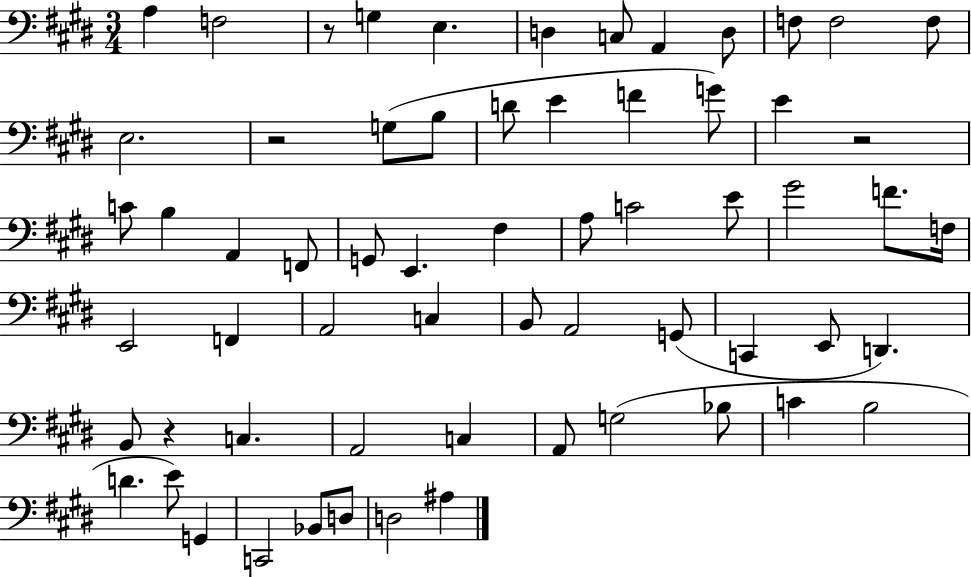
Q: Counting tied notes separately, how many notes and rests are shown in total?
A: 63